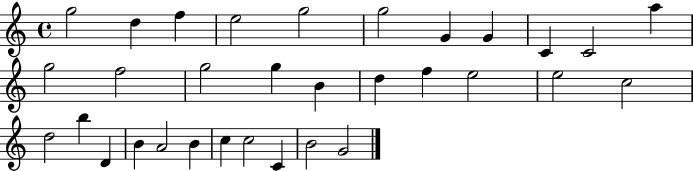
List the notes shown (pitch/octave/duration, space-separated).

G5/h D5/q F5/q E5/h G5/h G5/h G4/q G4/q C4/q C4/h A5/q G5/h F5/h G5/h G5/q B4/q D5/q F5/q E5/h E5/h C5/h D5/h B5/q D4/q B4/q A4/h B4/q C5/q C5/h C4/q B4/h G4/h